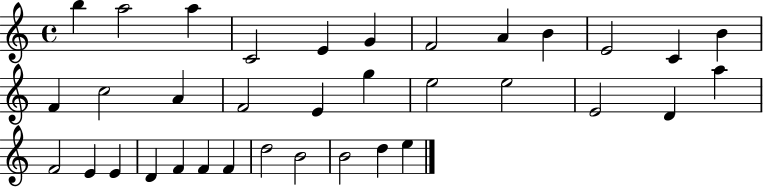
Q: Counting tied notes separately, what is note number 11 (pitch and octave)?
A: C4